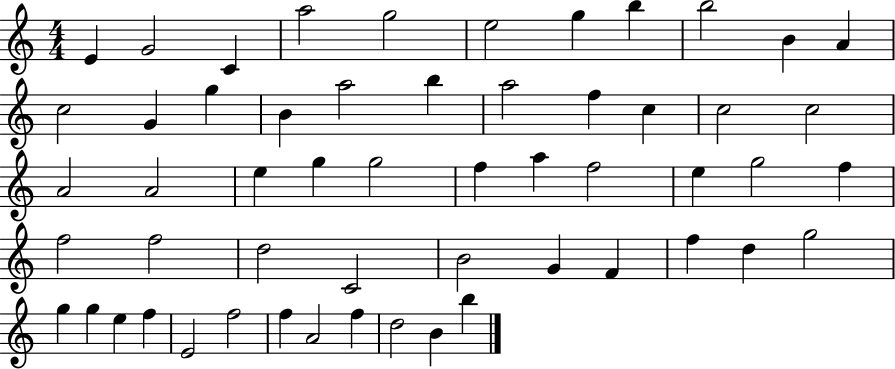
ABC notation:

X:1
T:
M:4/4
L:1/8
K:C
E2 G4 C2 | a4 g4 | e4 g2 b2 | b4 B2 A2 |
c4 G2 g2 | B2 a4 b2 | a4 f2 c2 | c4 c4 |
A4 A4 | e2 g2 g4 | f2 a2 f4 | e2 g4 f2 |
f4 f4 | d4 C4 | B4 G2 F2 | f2 d2 g4 |
g2 g2 e2 f2 | E4 f4 | f2 A4 f2 | d4 B2 b2 |]